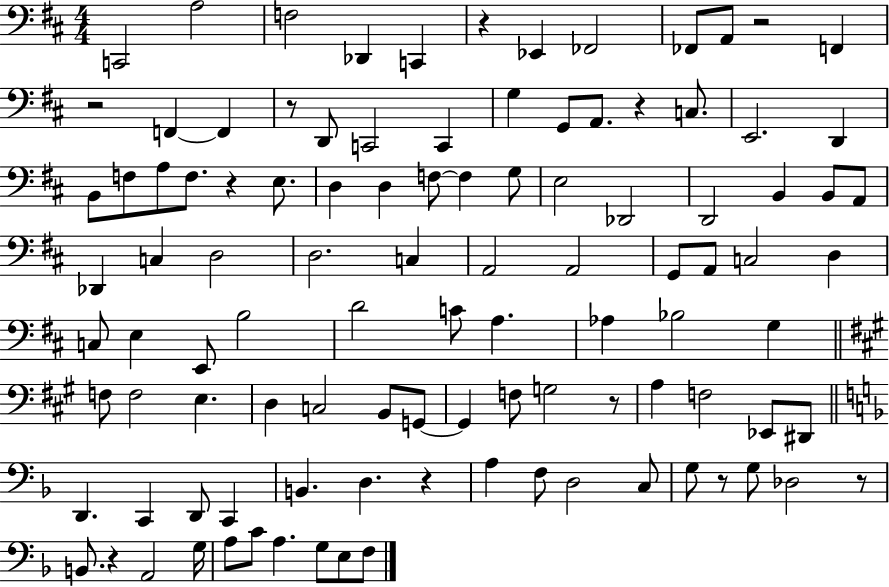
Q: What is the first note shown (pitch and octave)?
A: C2